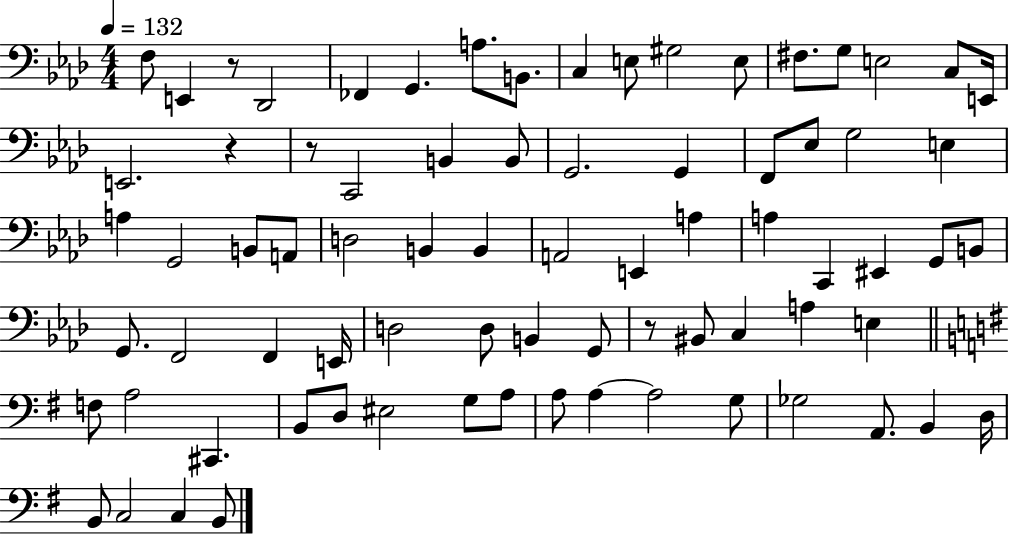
{
  \clef bass
  \numericTimeSignature
  \time 4/4
  \key aes \major
  \tempo 4 = 132
  f8 e,4 r8 des,2 | fes,4 g,4. a8. b,8. | c4 e8 gis2 e8 | fis8. g8 e2 c8 e,16 | \break e,2. r4 | r8 c,2 b,4 b,8 | g,2. g,4 | f,8 ees8 g2 e4 | \break a4 g,2 b,8 a,8 | d2 b,4 b,4 | a,2 e,4 a4 | a4 c,4 eis,4 g,8 b,8 | \break g,8. f,2 f,4 e,16 | d2 d8 b,4 g,8 | r8 bis,8 c4 a4 e4 | \bar "||" \break \key g \major f8 a2 cis,4. | b,8 d8 eis2 g8 a8 | a8 a4~ a2 g8 | ges2 a,8. b,4 d16 | \break b,8 c2 c4 b,8 | \bar "|."
}